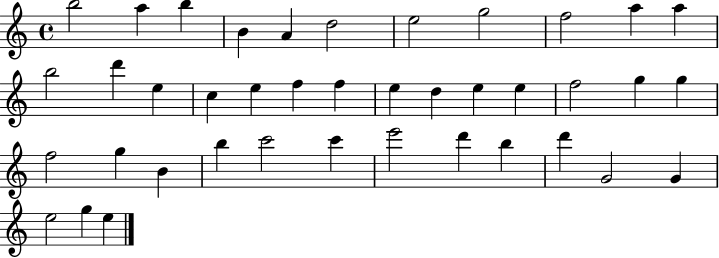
B5/h A5/q B5/q B4/q A4/q D5/h E5/h G5/h F5/h A5/q A5/q B5/h D6/q E5/q C5/q E5/q F5/q F5/q E5/q D5/q E5/q E5/q F5/h G5/q G5/q F5/h G5/q B4/q B5/q C6/h C6/q E6/h D6/q B5/q D6/q G4/h G4/q E5/h G5/q E5/q